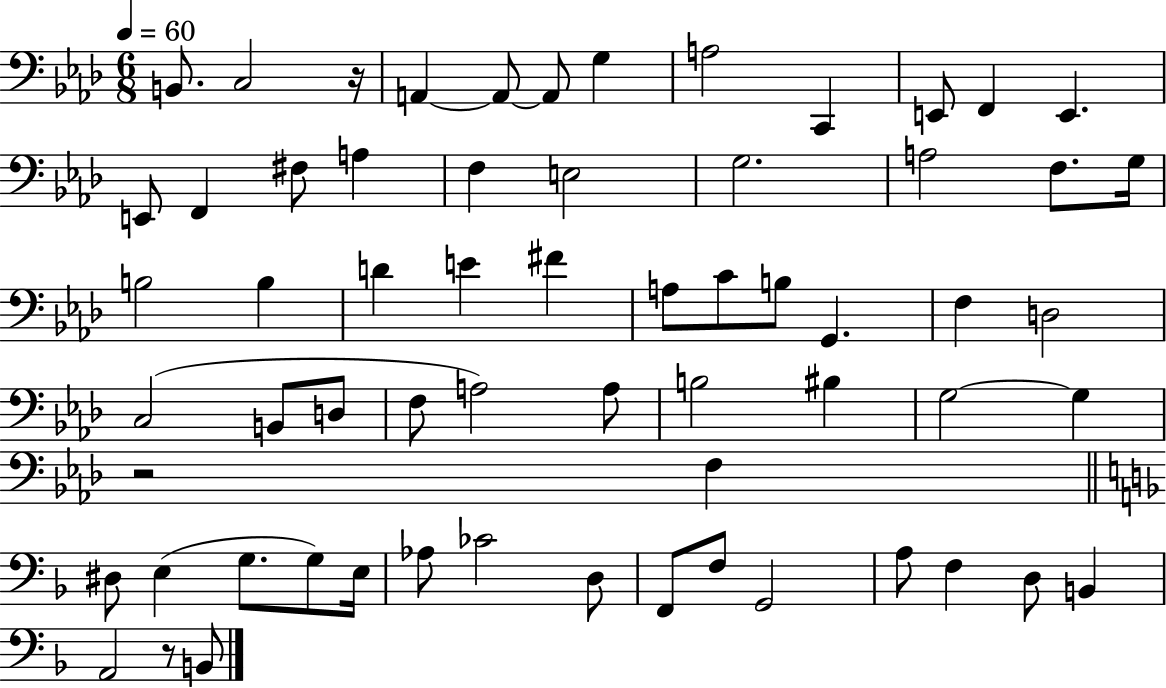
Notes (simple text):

B2/e. C3/h R/s A2/q A2/e A2/e G3/q A3/h C2/q E2/e F2/q E2/q. E2/e F2/q F#3/e A3/q F3/q E3/h G3/h. A3/h F3/e. G3/s B3/h B3/q D4/q E4/q F#4/q A3/e C4/e B3/e G2/q. F3/q D3/h C3/h B2/e D3/e F3/e A3/h A3/e B3/h B#3/q G3/h G3/q R/h F3/q D#3/e E3/q G3/e. G3/e E3/s Ab3/e Cb4/h D3/e F2/e F3/e G2/h A3/e F3/q D3/e B2/q A2/h R/e B2/e